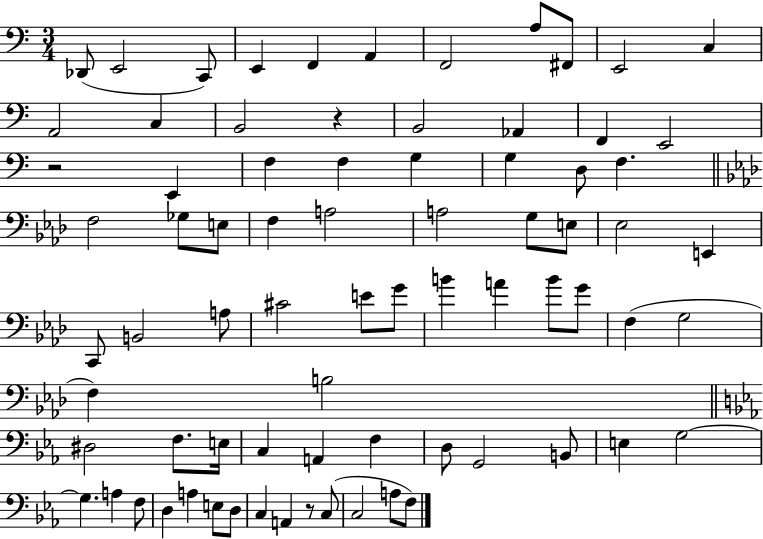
{
  \clef bass
  \numericTimeSignature
  \time 3/4
  \key c \major
  des,8( e,2 c,8) | e,4 f,4 a,4 | f,2 a8 fis,8 | e,2 c4 | \break a,2 c4 | b,2 r4 | b,2 aes,4 | f,4 e,2 | \break r2 e,4 | f4 f4 g4 | g4 d8 f4. | \bar "||" \break \key f \minor f2 ges8 e8 | f4 a2 | a2 g8 e8 | ees2 e,4 | \break c,8 b,2 a8 | cis'2 e'8 g'8 | b'4 a'4 b'8 g'8 | f4( g2 | \break f4) b2 | \bar "||" \break \key c \minor dis2 f8. e16 | c4 a,4 f4 | d8 g,2 b,8 | e4 g2~ | \break g4. a4 f8 | d4 a4 e8 d8 | c4 a,4 r8 c8( | c2 a8 f8) | \break \bar "|."
}